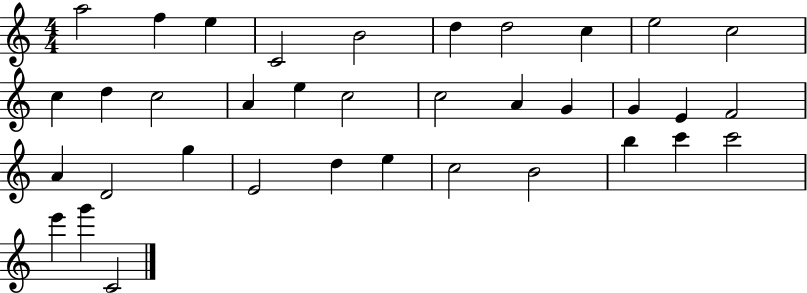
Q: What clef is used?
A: treble